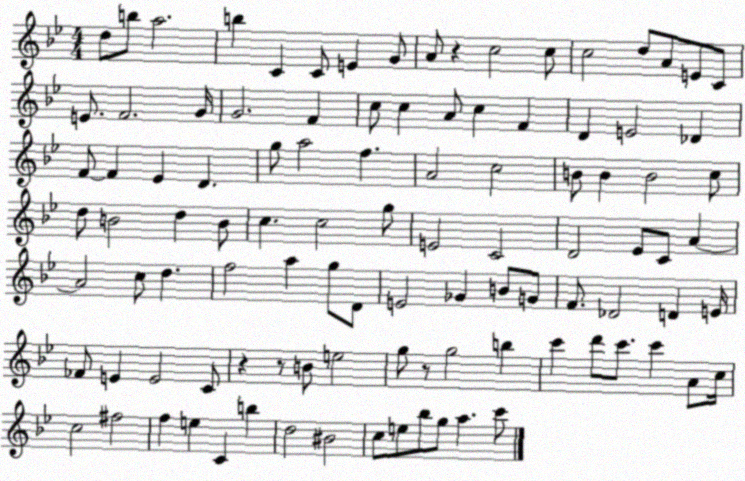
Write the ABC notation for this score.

X:1
T:
M:4/4
L:1/8
K:Bb
d =b a6 | =b2 C2 C =E2 G | A z2 c4 c | c4 d A =E C |
=E3/2 F6 G/2 | G6 F2 | c c2 A c2 F2 | D2 =E4 _D2 |
F- F2 E2 D3 | g a4 f3 | A4 c4 | =B =B2 =B4 c |
d =B4 d2 =B | c3 c4 g | =E4 C4 | D4 E C A2- |
A4 c d3 | f4 a2 g D | =E4 _G2 =B =G | F3/2 _D4 =D2 =E/2 |
_F =E2 =E4 C | z2 z =B =e4 | g z g4 =b2 | c'2 d' c'3/2 c'2 A c/2 |
c4 ^f4 | f2 =e2 C2 =b2 | d4 ^B4 | c =e b g a3 c' |]